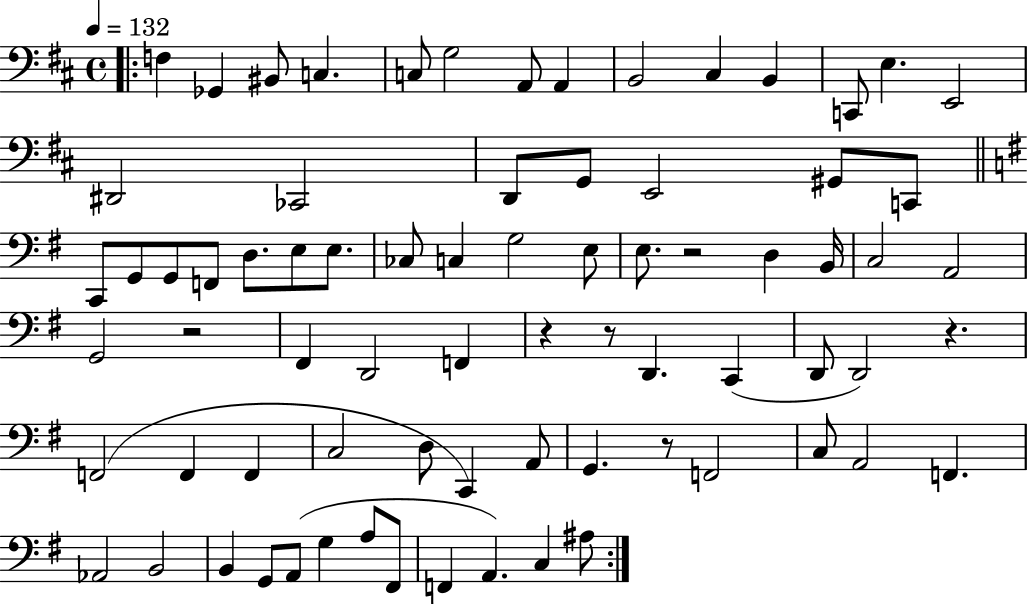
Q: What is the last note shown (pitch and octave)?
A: A#3